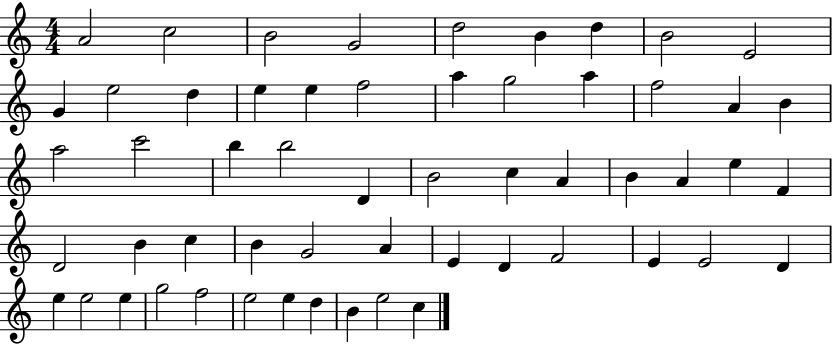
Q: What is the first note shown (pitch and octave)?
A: A4